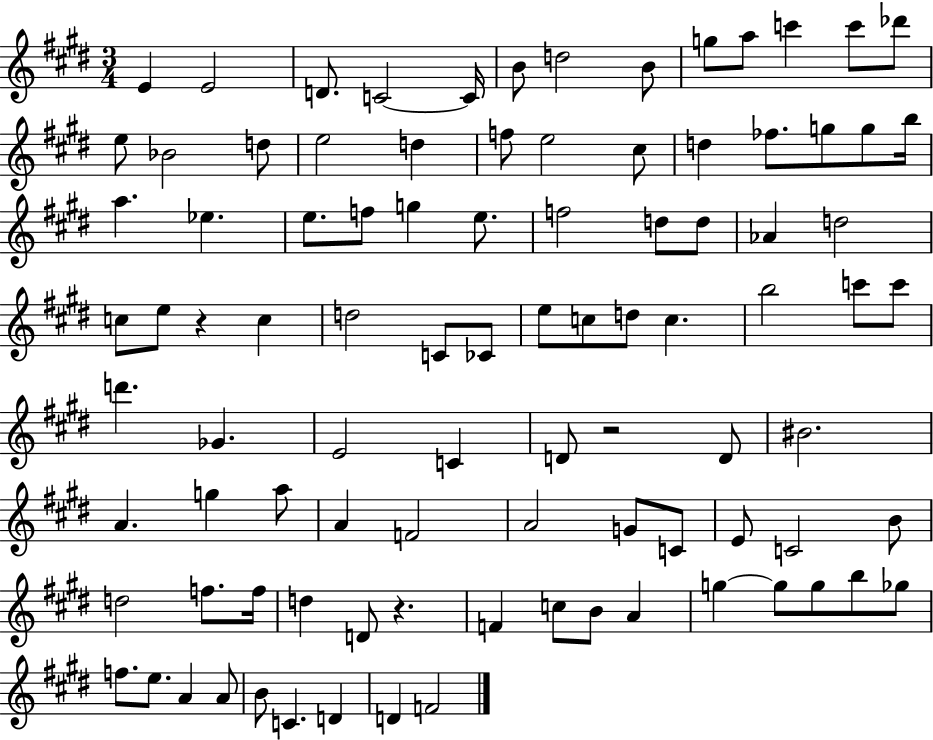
X:1
T:
M:3/4
L:1/8
K:E
E2 E4 | =D3/2 =C4- =C/2 | B =d4 B | =g a =c'2 =c' _d' |
e _B4 =d | e4 =d2 | =f e4 c | =d2 _f3/2 =g =g b/2 |
a3 _e3 | e3/2 =f =g2 e3/2 | =f4 =d =d | _A2 =d4 |
=c e z2 =c2 | =d4 =C _C | e =c =d =c3 | b4 =c' =c' |
=d'3 _G3 | E4 =C2 | =D z4 =D | ^B6 |
A3 =g2 a | A2 =F4 | A4 =G =C | E =C4 B |
=d4 =f3/2 =f/2 | =d2 =D z3 | =F2 =c B A2 | =g2- =g =g b _g |
=f3/2 e3/2 A2 A | B =C3 =D2 | =D2 =F4 |]